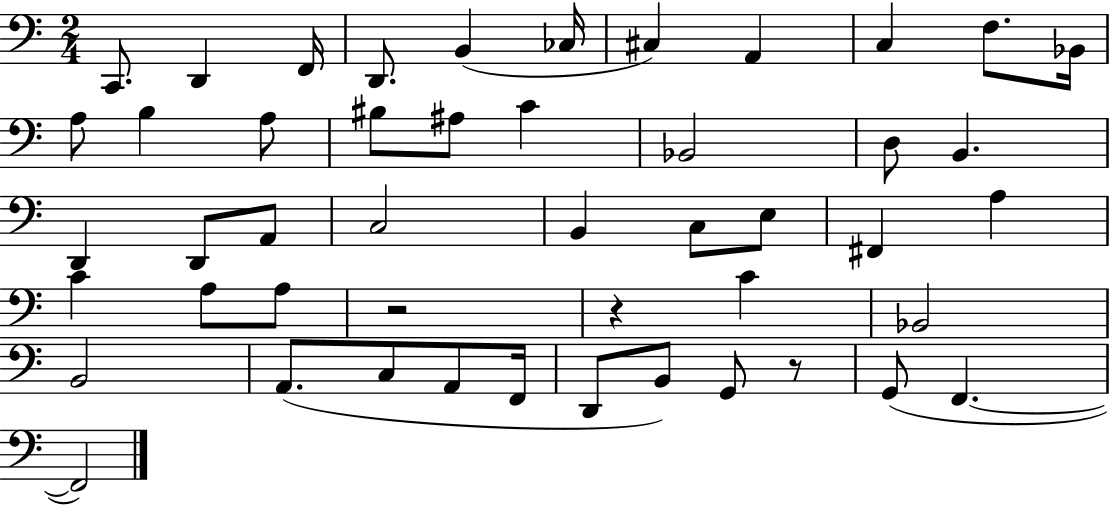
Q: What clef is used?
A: bass